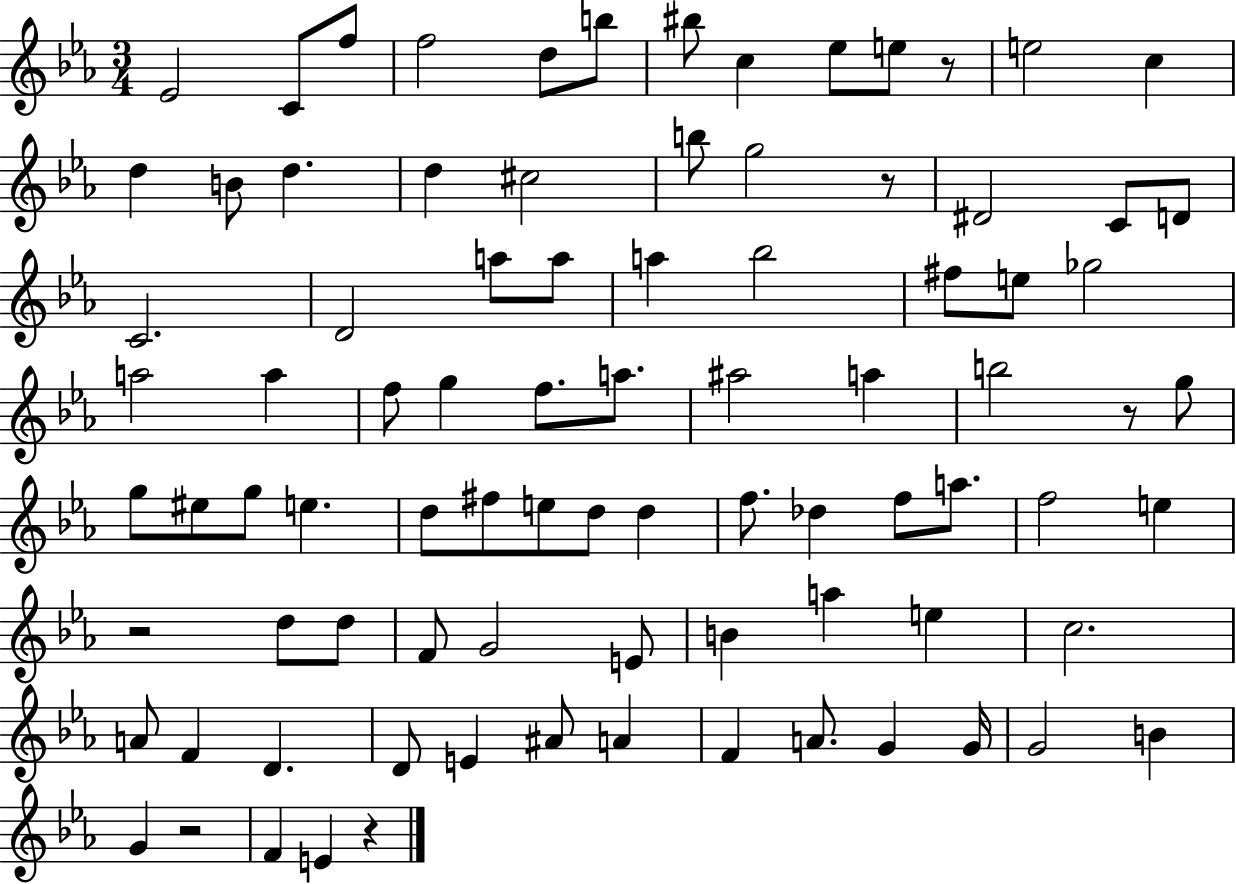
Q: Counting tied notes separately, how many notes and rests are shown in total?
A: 87